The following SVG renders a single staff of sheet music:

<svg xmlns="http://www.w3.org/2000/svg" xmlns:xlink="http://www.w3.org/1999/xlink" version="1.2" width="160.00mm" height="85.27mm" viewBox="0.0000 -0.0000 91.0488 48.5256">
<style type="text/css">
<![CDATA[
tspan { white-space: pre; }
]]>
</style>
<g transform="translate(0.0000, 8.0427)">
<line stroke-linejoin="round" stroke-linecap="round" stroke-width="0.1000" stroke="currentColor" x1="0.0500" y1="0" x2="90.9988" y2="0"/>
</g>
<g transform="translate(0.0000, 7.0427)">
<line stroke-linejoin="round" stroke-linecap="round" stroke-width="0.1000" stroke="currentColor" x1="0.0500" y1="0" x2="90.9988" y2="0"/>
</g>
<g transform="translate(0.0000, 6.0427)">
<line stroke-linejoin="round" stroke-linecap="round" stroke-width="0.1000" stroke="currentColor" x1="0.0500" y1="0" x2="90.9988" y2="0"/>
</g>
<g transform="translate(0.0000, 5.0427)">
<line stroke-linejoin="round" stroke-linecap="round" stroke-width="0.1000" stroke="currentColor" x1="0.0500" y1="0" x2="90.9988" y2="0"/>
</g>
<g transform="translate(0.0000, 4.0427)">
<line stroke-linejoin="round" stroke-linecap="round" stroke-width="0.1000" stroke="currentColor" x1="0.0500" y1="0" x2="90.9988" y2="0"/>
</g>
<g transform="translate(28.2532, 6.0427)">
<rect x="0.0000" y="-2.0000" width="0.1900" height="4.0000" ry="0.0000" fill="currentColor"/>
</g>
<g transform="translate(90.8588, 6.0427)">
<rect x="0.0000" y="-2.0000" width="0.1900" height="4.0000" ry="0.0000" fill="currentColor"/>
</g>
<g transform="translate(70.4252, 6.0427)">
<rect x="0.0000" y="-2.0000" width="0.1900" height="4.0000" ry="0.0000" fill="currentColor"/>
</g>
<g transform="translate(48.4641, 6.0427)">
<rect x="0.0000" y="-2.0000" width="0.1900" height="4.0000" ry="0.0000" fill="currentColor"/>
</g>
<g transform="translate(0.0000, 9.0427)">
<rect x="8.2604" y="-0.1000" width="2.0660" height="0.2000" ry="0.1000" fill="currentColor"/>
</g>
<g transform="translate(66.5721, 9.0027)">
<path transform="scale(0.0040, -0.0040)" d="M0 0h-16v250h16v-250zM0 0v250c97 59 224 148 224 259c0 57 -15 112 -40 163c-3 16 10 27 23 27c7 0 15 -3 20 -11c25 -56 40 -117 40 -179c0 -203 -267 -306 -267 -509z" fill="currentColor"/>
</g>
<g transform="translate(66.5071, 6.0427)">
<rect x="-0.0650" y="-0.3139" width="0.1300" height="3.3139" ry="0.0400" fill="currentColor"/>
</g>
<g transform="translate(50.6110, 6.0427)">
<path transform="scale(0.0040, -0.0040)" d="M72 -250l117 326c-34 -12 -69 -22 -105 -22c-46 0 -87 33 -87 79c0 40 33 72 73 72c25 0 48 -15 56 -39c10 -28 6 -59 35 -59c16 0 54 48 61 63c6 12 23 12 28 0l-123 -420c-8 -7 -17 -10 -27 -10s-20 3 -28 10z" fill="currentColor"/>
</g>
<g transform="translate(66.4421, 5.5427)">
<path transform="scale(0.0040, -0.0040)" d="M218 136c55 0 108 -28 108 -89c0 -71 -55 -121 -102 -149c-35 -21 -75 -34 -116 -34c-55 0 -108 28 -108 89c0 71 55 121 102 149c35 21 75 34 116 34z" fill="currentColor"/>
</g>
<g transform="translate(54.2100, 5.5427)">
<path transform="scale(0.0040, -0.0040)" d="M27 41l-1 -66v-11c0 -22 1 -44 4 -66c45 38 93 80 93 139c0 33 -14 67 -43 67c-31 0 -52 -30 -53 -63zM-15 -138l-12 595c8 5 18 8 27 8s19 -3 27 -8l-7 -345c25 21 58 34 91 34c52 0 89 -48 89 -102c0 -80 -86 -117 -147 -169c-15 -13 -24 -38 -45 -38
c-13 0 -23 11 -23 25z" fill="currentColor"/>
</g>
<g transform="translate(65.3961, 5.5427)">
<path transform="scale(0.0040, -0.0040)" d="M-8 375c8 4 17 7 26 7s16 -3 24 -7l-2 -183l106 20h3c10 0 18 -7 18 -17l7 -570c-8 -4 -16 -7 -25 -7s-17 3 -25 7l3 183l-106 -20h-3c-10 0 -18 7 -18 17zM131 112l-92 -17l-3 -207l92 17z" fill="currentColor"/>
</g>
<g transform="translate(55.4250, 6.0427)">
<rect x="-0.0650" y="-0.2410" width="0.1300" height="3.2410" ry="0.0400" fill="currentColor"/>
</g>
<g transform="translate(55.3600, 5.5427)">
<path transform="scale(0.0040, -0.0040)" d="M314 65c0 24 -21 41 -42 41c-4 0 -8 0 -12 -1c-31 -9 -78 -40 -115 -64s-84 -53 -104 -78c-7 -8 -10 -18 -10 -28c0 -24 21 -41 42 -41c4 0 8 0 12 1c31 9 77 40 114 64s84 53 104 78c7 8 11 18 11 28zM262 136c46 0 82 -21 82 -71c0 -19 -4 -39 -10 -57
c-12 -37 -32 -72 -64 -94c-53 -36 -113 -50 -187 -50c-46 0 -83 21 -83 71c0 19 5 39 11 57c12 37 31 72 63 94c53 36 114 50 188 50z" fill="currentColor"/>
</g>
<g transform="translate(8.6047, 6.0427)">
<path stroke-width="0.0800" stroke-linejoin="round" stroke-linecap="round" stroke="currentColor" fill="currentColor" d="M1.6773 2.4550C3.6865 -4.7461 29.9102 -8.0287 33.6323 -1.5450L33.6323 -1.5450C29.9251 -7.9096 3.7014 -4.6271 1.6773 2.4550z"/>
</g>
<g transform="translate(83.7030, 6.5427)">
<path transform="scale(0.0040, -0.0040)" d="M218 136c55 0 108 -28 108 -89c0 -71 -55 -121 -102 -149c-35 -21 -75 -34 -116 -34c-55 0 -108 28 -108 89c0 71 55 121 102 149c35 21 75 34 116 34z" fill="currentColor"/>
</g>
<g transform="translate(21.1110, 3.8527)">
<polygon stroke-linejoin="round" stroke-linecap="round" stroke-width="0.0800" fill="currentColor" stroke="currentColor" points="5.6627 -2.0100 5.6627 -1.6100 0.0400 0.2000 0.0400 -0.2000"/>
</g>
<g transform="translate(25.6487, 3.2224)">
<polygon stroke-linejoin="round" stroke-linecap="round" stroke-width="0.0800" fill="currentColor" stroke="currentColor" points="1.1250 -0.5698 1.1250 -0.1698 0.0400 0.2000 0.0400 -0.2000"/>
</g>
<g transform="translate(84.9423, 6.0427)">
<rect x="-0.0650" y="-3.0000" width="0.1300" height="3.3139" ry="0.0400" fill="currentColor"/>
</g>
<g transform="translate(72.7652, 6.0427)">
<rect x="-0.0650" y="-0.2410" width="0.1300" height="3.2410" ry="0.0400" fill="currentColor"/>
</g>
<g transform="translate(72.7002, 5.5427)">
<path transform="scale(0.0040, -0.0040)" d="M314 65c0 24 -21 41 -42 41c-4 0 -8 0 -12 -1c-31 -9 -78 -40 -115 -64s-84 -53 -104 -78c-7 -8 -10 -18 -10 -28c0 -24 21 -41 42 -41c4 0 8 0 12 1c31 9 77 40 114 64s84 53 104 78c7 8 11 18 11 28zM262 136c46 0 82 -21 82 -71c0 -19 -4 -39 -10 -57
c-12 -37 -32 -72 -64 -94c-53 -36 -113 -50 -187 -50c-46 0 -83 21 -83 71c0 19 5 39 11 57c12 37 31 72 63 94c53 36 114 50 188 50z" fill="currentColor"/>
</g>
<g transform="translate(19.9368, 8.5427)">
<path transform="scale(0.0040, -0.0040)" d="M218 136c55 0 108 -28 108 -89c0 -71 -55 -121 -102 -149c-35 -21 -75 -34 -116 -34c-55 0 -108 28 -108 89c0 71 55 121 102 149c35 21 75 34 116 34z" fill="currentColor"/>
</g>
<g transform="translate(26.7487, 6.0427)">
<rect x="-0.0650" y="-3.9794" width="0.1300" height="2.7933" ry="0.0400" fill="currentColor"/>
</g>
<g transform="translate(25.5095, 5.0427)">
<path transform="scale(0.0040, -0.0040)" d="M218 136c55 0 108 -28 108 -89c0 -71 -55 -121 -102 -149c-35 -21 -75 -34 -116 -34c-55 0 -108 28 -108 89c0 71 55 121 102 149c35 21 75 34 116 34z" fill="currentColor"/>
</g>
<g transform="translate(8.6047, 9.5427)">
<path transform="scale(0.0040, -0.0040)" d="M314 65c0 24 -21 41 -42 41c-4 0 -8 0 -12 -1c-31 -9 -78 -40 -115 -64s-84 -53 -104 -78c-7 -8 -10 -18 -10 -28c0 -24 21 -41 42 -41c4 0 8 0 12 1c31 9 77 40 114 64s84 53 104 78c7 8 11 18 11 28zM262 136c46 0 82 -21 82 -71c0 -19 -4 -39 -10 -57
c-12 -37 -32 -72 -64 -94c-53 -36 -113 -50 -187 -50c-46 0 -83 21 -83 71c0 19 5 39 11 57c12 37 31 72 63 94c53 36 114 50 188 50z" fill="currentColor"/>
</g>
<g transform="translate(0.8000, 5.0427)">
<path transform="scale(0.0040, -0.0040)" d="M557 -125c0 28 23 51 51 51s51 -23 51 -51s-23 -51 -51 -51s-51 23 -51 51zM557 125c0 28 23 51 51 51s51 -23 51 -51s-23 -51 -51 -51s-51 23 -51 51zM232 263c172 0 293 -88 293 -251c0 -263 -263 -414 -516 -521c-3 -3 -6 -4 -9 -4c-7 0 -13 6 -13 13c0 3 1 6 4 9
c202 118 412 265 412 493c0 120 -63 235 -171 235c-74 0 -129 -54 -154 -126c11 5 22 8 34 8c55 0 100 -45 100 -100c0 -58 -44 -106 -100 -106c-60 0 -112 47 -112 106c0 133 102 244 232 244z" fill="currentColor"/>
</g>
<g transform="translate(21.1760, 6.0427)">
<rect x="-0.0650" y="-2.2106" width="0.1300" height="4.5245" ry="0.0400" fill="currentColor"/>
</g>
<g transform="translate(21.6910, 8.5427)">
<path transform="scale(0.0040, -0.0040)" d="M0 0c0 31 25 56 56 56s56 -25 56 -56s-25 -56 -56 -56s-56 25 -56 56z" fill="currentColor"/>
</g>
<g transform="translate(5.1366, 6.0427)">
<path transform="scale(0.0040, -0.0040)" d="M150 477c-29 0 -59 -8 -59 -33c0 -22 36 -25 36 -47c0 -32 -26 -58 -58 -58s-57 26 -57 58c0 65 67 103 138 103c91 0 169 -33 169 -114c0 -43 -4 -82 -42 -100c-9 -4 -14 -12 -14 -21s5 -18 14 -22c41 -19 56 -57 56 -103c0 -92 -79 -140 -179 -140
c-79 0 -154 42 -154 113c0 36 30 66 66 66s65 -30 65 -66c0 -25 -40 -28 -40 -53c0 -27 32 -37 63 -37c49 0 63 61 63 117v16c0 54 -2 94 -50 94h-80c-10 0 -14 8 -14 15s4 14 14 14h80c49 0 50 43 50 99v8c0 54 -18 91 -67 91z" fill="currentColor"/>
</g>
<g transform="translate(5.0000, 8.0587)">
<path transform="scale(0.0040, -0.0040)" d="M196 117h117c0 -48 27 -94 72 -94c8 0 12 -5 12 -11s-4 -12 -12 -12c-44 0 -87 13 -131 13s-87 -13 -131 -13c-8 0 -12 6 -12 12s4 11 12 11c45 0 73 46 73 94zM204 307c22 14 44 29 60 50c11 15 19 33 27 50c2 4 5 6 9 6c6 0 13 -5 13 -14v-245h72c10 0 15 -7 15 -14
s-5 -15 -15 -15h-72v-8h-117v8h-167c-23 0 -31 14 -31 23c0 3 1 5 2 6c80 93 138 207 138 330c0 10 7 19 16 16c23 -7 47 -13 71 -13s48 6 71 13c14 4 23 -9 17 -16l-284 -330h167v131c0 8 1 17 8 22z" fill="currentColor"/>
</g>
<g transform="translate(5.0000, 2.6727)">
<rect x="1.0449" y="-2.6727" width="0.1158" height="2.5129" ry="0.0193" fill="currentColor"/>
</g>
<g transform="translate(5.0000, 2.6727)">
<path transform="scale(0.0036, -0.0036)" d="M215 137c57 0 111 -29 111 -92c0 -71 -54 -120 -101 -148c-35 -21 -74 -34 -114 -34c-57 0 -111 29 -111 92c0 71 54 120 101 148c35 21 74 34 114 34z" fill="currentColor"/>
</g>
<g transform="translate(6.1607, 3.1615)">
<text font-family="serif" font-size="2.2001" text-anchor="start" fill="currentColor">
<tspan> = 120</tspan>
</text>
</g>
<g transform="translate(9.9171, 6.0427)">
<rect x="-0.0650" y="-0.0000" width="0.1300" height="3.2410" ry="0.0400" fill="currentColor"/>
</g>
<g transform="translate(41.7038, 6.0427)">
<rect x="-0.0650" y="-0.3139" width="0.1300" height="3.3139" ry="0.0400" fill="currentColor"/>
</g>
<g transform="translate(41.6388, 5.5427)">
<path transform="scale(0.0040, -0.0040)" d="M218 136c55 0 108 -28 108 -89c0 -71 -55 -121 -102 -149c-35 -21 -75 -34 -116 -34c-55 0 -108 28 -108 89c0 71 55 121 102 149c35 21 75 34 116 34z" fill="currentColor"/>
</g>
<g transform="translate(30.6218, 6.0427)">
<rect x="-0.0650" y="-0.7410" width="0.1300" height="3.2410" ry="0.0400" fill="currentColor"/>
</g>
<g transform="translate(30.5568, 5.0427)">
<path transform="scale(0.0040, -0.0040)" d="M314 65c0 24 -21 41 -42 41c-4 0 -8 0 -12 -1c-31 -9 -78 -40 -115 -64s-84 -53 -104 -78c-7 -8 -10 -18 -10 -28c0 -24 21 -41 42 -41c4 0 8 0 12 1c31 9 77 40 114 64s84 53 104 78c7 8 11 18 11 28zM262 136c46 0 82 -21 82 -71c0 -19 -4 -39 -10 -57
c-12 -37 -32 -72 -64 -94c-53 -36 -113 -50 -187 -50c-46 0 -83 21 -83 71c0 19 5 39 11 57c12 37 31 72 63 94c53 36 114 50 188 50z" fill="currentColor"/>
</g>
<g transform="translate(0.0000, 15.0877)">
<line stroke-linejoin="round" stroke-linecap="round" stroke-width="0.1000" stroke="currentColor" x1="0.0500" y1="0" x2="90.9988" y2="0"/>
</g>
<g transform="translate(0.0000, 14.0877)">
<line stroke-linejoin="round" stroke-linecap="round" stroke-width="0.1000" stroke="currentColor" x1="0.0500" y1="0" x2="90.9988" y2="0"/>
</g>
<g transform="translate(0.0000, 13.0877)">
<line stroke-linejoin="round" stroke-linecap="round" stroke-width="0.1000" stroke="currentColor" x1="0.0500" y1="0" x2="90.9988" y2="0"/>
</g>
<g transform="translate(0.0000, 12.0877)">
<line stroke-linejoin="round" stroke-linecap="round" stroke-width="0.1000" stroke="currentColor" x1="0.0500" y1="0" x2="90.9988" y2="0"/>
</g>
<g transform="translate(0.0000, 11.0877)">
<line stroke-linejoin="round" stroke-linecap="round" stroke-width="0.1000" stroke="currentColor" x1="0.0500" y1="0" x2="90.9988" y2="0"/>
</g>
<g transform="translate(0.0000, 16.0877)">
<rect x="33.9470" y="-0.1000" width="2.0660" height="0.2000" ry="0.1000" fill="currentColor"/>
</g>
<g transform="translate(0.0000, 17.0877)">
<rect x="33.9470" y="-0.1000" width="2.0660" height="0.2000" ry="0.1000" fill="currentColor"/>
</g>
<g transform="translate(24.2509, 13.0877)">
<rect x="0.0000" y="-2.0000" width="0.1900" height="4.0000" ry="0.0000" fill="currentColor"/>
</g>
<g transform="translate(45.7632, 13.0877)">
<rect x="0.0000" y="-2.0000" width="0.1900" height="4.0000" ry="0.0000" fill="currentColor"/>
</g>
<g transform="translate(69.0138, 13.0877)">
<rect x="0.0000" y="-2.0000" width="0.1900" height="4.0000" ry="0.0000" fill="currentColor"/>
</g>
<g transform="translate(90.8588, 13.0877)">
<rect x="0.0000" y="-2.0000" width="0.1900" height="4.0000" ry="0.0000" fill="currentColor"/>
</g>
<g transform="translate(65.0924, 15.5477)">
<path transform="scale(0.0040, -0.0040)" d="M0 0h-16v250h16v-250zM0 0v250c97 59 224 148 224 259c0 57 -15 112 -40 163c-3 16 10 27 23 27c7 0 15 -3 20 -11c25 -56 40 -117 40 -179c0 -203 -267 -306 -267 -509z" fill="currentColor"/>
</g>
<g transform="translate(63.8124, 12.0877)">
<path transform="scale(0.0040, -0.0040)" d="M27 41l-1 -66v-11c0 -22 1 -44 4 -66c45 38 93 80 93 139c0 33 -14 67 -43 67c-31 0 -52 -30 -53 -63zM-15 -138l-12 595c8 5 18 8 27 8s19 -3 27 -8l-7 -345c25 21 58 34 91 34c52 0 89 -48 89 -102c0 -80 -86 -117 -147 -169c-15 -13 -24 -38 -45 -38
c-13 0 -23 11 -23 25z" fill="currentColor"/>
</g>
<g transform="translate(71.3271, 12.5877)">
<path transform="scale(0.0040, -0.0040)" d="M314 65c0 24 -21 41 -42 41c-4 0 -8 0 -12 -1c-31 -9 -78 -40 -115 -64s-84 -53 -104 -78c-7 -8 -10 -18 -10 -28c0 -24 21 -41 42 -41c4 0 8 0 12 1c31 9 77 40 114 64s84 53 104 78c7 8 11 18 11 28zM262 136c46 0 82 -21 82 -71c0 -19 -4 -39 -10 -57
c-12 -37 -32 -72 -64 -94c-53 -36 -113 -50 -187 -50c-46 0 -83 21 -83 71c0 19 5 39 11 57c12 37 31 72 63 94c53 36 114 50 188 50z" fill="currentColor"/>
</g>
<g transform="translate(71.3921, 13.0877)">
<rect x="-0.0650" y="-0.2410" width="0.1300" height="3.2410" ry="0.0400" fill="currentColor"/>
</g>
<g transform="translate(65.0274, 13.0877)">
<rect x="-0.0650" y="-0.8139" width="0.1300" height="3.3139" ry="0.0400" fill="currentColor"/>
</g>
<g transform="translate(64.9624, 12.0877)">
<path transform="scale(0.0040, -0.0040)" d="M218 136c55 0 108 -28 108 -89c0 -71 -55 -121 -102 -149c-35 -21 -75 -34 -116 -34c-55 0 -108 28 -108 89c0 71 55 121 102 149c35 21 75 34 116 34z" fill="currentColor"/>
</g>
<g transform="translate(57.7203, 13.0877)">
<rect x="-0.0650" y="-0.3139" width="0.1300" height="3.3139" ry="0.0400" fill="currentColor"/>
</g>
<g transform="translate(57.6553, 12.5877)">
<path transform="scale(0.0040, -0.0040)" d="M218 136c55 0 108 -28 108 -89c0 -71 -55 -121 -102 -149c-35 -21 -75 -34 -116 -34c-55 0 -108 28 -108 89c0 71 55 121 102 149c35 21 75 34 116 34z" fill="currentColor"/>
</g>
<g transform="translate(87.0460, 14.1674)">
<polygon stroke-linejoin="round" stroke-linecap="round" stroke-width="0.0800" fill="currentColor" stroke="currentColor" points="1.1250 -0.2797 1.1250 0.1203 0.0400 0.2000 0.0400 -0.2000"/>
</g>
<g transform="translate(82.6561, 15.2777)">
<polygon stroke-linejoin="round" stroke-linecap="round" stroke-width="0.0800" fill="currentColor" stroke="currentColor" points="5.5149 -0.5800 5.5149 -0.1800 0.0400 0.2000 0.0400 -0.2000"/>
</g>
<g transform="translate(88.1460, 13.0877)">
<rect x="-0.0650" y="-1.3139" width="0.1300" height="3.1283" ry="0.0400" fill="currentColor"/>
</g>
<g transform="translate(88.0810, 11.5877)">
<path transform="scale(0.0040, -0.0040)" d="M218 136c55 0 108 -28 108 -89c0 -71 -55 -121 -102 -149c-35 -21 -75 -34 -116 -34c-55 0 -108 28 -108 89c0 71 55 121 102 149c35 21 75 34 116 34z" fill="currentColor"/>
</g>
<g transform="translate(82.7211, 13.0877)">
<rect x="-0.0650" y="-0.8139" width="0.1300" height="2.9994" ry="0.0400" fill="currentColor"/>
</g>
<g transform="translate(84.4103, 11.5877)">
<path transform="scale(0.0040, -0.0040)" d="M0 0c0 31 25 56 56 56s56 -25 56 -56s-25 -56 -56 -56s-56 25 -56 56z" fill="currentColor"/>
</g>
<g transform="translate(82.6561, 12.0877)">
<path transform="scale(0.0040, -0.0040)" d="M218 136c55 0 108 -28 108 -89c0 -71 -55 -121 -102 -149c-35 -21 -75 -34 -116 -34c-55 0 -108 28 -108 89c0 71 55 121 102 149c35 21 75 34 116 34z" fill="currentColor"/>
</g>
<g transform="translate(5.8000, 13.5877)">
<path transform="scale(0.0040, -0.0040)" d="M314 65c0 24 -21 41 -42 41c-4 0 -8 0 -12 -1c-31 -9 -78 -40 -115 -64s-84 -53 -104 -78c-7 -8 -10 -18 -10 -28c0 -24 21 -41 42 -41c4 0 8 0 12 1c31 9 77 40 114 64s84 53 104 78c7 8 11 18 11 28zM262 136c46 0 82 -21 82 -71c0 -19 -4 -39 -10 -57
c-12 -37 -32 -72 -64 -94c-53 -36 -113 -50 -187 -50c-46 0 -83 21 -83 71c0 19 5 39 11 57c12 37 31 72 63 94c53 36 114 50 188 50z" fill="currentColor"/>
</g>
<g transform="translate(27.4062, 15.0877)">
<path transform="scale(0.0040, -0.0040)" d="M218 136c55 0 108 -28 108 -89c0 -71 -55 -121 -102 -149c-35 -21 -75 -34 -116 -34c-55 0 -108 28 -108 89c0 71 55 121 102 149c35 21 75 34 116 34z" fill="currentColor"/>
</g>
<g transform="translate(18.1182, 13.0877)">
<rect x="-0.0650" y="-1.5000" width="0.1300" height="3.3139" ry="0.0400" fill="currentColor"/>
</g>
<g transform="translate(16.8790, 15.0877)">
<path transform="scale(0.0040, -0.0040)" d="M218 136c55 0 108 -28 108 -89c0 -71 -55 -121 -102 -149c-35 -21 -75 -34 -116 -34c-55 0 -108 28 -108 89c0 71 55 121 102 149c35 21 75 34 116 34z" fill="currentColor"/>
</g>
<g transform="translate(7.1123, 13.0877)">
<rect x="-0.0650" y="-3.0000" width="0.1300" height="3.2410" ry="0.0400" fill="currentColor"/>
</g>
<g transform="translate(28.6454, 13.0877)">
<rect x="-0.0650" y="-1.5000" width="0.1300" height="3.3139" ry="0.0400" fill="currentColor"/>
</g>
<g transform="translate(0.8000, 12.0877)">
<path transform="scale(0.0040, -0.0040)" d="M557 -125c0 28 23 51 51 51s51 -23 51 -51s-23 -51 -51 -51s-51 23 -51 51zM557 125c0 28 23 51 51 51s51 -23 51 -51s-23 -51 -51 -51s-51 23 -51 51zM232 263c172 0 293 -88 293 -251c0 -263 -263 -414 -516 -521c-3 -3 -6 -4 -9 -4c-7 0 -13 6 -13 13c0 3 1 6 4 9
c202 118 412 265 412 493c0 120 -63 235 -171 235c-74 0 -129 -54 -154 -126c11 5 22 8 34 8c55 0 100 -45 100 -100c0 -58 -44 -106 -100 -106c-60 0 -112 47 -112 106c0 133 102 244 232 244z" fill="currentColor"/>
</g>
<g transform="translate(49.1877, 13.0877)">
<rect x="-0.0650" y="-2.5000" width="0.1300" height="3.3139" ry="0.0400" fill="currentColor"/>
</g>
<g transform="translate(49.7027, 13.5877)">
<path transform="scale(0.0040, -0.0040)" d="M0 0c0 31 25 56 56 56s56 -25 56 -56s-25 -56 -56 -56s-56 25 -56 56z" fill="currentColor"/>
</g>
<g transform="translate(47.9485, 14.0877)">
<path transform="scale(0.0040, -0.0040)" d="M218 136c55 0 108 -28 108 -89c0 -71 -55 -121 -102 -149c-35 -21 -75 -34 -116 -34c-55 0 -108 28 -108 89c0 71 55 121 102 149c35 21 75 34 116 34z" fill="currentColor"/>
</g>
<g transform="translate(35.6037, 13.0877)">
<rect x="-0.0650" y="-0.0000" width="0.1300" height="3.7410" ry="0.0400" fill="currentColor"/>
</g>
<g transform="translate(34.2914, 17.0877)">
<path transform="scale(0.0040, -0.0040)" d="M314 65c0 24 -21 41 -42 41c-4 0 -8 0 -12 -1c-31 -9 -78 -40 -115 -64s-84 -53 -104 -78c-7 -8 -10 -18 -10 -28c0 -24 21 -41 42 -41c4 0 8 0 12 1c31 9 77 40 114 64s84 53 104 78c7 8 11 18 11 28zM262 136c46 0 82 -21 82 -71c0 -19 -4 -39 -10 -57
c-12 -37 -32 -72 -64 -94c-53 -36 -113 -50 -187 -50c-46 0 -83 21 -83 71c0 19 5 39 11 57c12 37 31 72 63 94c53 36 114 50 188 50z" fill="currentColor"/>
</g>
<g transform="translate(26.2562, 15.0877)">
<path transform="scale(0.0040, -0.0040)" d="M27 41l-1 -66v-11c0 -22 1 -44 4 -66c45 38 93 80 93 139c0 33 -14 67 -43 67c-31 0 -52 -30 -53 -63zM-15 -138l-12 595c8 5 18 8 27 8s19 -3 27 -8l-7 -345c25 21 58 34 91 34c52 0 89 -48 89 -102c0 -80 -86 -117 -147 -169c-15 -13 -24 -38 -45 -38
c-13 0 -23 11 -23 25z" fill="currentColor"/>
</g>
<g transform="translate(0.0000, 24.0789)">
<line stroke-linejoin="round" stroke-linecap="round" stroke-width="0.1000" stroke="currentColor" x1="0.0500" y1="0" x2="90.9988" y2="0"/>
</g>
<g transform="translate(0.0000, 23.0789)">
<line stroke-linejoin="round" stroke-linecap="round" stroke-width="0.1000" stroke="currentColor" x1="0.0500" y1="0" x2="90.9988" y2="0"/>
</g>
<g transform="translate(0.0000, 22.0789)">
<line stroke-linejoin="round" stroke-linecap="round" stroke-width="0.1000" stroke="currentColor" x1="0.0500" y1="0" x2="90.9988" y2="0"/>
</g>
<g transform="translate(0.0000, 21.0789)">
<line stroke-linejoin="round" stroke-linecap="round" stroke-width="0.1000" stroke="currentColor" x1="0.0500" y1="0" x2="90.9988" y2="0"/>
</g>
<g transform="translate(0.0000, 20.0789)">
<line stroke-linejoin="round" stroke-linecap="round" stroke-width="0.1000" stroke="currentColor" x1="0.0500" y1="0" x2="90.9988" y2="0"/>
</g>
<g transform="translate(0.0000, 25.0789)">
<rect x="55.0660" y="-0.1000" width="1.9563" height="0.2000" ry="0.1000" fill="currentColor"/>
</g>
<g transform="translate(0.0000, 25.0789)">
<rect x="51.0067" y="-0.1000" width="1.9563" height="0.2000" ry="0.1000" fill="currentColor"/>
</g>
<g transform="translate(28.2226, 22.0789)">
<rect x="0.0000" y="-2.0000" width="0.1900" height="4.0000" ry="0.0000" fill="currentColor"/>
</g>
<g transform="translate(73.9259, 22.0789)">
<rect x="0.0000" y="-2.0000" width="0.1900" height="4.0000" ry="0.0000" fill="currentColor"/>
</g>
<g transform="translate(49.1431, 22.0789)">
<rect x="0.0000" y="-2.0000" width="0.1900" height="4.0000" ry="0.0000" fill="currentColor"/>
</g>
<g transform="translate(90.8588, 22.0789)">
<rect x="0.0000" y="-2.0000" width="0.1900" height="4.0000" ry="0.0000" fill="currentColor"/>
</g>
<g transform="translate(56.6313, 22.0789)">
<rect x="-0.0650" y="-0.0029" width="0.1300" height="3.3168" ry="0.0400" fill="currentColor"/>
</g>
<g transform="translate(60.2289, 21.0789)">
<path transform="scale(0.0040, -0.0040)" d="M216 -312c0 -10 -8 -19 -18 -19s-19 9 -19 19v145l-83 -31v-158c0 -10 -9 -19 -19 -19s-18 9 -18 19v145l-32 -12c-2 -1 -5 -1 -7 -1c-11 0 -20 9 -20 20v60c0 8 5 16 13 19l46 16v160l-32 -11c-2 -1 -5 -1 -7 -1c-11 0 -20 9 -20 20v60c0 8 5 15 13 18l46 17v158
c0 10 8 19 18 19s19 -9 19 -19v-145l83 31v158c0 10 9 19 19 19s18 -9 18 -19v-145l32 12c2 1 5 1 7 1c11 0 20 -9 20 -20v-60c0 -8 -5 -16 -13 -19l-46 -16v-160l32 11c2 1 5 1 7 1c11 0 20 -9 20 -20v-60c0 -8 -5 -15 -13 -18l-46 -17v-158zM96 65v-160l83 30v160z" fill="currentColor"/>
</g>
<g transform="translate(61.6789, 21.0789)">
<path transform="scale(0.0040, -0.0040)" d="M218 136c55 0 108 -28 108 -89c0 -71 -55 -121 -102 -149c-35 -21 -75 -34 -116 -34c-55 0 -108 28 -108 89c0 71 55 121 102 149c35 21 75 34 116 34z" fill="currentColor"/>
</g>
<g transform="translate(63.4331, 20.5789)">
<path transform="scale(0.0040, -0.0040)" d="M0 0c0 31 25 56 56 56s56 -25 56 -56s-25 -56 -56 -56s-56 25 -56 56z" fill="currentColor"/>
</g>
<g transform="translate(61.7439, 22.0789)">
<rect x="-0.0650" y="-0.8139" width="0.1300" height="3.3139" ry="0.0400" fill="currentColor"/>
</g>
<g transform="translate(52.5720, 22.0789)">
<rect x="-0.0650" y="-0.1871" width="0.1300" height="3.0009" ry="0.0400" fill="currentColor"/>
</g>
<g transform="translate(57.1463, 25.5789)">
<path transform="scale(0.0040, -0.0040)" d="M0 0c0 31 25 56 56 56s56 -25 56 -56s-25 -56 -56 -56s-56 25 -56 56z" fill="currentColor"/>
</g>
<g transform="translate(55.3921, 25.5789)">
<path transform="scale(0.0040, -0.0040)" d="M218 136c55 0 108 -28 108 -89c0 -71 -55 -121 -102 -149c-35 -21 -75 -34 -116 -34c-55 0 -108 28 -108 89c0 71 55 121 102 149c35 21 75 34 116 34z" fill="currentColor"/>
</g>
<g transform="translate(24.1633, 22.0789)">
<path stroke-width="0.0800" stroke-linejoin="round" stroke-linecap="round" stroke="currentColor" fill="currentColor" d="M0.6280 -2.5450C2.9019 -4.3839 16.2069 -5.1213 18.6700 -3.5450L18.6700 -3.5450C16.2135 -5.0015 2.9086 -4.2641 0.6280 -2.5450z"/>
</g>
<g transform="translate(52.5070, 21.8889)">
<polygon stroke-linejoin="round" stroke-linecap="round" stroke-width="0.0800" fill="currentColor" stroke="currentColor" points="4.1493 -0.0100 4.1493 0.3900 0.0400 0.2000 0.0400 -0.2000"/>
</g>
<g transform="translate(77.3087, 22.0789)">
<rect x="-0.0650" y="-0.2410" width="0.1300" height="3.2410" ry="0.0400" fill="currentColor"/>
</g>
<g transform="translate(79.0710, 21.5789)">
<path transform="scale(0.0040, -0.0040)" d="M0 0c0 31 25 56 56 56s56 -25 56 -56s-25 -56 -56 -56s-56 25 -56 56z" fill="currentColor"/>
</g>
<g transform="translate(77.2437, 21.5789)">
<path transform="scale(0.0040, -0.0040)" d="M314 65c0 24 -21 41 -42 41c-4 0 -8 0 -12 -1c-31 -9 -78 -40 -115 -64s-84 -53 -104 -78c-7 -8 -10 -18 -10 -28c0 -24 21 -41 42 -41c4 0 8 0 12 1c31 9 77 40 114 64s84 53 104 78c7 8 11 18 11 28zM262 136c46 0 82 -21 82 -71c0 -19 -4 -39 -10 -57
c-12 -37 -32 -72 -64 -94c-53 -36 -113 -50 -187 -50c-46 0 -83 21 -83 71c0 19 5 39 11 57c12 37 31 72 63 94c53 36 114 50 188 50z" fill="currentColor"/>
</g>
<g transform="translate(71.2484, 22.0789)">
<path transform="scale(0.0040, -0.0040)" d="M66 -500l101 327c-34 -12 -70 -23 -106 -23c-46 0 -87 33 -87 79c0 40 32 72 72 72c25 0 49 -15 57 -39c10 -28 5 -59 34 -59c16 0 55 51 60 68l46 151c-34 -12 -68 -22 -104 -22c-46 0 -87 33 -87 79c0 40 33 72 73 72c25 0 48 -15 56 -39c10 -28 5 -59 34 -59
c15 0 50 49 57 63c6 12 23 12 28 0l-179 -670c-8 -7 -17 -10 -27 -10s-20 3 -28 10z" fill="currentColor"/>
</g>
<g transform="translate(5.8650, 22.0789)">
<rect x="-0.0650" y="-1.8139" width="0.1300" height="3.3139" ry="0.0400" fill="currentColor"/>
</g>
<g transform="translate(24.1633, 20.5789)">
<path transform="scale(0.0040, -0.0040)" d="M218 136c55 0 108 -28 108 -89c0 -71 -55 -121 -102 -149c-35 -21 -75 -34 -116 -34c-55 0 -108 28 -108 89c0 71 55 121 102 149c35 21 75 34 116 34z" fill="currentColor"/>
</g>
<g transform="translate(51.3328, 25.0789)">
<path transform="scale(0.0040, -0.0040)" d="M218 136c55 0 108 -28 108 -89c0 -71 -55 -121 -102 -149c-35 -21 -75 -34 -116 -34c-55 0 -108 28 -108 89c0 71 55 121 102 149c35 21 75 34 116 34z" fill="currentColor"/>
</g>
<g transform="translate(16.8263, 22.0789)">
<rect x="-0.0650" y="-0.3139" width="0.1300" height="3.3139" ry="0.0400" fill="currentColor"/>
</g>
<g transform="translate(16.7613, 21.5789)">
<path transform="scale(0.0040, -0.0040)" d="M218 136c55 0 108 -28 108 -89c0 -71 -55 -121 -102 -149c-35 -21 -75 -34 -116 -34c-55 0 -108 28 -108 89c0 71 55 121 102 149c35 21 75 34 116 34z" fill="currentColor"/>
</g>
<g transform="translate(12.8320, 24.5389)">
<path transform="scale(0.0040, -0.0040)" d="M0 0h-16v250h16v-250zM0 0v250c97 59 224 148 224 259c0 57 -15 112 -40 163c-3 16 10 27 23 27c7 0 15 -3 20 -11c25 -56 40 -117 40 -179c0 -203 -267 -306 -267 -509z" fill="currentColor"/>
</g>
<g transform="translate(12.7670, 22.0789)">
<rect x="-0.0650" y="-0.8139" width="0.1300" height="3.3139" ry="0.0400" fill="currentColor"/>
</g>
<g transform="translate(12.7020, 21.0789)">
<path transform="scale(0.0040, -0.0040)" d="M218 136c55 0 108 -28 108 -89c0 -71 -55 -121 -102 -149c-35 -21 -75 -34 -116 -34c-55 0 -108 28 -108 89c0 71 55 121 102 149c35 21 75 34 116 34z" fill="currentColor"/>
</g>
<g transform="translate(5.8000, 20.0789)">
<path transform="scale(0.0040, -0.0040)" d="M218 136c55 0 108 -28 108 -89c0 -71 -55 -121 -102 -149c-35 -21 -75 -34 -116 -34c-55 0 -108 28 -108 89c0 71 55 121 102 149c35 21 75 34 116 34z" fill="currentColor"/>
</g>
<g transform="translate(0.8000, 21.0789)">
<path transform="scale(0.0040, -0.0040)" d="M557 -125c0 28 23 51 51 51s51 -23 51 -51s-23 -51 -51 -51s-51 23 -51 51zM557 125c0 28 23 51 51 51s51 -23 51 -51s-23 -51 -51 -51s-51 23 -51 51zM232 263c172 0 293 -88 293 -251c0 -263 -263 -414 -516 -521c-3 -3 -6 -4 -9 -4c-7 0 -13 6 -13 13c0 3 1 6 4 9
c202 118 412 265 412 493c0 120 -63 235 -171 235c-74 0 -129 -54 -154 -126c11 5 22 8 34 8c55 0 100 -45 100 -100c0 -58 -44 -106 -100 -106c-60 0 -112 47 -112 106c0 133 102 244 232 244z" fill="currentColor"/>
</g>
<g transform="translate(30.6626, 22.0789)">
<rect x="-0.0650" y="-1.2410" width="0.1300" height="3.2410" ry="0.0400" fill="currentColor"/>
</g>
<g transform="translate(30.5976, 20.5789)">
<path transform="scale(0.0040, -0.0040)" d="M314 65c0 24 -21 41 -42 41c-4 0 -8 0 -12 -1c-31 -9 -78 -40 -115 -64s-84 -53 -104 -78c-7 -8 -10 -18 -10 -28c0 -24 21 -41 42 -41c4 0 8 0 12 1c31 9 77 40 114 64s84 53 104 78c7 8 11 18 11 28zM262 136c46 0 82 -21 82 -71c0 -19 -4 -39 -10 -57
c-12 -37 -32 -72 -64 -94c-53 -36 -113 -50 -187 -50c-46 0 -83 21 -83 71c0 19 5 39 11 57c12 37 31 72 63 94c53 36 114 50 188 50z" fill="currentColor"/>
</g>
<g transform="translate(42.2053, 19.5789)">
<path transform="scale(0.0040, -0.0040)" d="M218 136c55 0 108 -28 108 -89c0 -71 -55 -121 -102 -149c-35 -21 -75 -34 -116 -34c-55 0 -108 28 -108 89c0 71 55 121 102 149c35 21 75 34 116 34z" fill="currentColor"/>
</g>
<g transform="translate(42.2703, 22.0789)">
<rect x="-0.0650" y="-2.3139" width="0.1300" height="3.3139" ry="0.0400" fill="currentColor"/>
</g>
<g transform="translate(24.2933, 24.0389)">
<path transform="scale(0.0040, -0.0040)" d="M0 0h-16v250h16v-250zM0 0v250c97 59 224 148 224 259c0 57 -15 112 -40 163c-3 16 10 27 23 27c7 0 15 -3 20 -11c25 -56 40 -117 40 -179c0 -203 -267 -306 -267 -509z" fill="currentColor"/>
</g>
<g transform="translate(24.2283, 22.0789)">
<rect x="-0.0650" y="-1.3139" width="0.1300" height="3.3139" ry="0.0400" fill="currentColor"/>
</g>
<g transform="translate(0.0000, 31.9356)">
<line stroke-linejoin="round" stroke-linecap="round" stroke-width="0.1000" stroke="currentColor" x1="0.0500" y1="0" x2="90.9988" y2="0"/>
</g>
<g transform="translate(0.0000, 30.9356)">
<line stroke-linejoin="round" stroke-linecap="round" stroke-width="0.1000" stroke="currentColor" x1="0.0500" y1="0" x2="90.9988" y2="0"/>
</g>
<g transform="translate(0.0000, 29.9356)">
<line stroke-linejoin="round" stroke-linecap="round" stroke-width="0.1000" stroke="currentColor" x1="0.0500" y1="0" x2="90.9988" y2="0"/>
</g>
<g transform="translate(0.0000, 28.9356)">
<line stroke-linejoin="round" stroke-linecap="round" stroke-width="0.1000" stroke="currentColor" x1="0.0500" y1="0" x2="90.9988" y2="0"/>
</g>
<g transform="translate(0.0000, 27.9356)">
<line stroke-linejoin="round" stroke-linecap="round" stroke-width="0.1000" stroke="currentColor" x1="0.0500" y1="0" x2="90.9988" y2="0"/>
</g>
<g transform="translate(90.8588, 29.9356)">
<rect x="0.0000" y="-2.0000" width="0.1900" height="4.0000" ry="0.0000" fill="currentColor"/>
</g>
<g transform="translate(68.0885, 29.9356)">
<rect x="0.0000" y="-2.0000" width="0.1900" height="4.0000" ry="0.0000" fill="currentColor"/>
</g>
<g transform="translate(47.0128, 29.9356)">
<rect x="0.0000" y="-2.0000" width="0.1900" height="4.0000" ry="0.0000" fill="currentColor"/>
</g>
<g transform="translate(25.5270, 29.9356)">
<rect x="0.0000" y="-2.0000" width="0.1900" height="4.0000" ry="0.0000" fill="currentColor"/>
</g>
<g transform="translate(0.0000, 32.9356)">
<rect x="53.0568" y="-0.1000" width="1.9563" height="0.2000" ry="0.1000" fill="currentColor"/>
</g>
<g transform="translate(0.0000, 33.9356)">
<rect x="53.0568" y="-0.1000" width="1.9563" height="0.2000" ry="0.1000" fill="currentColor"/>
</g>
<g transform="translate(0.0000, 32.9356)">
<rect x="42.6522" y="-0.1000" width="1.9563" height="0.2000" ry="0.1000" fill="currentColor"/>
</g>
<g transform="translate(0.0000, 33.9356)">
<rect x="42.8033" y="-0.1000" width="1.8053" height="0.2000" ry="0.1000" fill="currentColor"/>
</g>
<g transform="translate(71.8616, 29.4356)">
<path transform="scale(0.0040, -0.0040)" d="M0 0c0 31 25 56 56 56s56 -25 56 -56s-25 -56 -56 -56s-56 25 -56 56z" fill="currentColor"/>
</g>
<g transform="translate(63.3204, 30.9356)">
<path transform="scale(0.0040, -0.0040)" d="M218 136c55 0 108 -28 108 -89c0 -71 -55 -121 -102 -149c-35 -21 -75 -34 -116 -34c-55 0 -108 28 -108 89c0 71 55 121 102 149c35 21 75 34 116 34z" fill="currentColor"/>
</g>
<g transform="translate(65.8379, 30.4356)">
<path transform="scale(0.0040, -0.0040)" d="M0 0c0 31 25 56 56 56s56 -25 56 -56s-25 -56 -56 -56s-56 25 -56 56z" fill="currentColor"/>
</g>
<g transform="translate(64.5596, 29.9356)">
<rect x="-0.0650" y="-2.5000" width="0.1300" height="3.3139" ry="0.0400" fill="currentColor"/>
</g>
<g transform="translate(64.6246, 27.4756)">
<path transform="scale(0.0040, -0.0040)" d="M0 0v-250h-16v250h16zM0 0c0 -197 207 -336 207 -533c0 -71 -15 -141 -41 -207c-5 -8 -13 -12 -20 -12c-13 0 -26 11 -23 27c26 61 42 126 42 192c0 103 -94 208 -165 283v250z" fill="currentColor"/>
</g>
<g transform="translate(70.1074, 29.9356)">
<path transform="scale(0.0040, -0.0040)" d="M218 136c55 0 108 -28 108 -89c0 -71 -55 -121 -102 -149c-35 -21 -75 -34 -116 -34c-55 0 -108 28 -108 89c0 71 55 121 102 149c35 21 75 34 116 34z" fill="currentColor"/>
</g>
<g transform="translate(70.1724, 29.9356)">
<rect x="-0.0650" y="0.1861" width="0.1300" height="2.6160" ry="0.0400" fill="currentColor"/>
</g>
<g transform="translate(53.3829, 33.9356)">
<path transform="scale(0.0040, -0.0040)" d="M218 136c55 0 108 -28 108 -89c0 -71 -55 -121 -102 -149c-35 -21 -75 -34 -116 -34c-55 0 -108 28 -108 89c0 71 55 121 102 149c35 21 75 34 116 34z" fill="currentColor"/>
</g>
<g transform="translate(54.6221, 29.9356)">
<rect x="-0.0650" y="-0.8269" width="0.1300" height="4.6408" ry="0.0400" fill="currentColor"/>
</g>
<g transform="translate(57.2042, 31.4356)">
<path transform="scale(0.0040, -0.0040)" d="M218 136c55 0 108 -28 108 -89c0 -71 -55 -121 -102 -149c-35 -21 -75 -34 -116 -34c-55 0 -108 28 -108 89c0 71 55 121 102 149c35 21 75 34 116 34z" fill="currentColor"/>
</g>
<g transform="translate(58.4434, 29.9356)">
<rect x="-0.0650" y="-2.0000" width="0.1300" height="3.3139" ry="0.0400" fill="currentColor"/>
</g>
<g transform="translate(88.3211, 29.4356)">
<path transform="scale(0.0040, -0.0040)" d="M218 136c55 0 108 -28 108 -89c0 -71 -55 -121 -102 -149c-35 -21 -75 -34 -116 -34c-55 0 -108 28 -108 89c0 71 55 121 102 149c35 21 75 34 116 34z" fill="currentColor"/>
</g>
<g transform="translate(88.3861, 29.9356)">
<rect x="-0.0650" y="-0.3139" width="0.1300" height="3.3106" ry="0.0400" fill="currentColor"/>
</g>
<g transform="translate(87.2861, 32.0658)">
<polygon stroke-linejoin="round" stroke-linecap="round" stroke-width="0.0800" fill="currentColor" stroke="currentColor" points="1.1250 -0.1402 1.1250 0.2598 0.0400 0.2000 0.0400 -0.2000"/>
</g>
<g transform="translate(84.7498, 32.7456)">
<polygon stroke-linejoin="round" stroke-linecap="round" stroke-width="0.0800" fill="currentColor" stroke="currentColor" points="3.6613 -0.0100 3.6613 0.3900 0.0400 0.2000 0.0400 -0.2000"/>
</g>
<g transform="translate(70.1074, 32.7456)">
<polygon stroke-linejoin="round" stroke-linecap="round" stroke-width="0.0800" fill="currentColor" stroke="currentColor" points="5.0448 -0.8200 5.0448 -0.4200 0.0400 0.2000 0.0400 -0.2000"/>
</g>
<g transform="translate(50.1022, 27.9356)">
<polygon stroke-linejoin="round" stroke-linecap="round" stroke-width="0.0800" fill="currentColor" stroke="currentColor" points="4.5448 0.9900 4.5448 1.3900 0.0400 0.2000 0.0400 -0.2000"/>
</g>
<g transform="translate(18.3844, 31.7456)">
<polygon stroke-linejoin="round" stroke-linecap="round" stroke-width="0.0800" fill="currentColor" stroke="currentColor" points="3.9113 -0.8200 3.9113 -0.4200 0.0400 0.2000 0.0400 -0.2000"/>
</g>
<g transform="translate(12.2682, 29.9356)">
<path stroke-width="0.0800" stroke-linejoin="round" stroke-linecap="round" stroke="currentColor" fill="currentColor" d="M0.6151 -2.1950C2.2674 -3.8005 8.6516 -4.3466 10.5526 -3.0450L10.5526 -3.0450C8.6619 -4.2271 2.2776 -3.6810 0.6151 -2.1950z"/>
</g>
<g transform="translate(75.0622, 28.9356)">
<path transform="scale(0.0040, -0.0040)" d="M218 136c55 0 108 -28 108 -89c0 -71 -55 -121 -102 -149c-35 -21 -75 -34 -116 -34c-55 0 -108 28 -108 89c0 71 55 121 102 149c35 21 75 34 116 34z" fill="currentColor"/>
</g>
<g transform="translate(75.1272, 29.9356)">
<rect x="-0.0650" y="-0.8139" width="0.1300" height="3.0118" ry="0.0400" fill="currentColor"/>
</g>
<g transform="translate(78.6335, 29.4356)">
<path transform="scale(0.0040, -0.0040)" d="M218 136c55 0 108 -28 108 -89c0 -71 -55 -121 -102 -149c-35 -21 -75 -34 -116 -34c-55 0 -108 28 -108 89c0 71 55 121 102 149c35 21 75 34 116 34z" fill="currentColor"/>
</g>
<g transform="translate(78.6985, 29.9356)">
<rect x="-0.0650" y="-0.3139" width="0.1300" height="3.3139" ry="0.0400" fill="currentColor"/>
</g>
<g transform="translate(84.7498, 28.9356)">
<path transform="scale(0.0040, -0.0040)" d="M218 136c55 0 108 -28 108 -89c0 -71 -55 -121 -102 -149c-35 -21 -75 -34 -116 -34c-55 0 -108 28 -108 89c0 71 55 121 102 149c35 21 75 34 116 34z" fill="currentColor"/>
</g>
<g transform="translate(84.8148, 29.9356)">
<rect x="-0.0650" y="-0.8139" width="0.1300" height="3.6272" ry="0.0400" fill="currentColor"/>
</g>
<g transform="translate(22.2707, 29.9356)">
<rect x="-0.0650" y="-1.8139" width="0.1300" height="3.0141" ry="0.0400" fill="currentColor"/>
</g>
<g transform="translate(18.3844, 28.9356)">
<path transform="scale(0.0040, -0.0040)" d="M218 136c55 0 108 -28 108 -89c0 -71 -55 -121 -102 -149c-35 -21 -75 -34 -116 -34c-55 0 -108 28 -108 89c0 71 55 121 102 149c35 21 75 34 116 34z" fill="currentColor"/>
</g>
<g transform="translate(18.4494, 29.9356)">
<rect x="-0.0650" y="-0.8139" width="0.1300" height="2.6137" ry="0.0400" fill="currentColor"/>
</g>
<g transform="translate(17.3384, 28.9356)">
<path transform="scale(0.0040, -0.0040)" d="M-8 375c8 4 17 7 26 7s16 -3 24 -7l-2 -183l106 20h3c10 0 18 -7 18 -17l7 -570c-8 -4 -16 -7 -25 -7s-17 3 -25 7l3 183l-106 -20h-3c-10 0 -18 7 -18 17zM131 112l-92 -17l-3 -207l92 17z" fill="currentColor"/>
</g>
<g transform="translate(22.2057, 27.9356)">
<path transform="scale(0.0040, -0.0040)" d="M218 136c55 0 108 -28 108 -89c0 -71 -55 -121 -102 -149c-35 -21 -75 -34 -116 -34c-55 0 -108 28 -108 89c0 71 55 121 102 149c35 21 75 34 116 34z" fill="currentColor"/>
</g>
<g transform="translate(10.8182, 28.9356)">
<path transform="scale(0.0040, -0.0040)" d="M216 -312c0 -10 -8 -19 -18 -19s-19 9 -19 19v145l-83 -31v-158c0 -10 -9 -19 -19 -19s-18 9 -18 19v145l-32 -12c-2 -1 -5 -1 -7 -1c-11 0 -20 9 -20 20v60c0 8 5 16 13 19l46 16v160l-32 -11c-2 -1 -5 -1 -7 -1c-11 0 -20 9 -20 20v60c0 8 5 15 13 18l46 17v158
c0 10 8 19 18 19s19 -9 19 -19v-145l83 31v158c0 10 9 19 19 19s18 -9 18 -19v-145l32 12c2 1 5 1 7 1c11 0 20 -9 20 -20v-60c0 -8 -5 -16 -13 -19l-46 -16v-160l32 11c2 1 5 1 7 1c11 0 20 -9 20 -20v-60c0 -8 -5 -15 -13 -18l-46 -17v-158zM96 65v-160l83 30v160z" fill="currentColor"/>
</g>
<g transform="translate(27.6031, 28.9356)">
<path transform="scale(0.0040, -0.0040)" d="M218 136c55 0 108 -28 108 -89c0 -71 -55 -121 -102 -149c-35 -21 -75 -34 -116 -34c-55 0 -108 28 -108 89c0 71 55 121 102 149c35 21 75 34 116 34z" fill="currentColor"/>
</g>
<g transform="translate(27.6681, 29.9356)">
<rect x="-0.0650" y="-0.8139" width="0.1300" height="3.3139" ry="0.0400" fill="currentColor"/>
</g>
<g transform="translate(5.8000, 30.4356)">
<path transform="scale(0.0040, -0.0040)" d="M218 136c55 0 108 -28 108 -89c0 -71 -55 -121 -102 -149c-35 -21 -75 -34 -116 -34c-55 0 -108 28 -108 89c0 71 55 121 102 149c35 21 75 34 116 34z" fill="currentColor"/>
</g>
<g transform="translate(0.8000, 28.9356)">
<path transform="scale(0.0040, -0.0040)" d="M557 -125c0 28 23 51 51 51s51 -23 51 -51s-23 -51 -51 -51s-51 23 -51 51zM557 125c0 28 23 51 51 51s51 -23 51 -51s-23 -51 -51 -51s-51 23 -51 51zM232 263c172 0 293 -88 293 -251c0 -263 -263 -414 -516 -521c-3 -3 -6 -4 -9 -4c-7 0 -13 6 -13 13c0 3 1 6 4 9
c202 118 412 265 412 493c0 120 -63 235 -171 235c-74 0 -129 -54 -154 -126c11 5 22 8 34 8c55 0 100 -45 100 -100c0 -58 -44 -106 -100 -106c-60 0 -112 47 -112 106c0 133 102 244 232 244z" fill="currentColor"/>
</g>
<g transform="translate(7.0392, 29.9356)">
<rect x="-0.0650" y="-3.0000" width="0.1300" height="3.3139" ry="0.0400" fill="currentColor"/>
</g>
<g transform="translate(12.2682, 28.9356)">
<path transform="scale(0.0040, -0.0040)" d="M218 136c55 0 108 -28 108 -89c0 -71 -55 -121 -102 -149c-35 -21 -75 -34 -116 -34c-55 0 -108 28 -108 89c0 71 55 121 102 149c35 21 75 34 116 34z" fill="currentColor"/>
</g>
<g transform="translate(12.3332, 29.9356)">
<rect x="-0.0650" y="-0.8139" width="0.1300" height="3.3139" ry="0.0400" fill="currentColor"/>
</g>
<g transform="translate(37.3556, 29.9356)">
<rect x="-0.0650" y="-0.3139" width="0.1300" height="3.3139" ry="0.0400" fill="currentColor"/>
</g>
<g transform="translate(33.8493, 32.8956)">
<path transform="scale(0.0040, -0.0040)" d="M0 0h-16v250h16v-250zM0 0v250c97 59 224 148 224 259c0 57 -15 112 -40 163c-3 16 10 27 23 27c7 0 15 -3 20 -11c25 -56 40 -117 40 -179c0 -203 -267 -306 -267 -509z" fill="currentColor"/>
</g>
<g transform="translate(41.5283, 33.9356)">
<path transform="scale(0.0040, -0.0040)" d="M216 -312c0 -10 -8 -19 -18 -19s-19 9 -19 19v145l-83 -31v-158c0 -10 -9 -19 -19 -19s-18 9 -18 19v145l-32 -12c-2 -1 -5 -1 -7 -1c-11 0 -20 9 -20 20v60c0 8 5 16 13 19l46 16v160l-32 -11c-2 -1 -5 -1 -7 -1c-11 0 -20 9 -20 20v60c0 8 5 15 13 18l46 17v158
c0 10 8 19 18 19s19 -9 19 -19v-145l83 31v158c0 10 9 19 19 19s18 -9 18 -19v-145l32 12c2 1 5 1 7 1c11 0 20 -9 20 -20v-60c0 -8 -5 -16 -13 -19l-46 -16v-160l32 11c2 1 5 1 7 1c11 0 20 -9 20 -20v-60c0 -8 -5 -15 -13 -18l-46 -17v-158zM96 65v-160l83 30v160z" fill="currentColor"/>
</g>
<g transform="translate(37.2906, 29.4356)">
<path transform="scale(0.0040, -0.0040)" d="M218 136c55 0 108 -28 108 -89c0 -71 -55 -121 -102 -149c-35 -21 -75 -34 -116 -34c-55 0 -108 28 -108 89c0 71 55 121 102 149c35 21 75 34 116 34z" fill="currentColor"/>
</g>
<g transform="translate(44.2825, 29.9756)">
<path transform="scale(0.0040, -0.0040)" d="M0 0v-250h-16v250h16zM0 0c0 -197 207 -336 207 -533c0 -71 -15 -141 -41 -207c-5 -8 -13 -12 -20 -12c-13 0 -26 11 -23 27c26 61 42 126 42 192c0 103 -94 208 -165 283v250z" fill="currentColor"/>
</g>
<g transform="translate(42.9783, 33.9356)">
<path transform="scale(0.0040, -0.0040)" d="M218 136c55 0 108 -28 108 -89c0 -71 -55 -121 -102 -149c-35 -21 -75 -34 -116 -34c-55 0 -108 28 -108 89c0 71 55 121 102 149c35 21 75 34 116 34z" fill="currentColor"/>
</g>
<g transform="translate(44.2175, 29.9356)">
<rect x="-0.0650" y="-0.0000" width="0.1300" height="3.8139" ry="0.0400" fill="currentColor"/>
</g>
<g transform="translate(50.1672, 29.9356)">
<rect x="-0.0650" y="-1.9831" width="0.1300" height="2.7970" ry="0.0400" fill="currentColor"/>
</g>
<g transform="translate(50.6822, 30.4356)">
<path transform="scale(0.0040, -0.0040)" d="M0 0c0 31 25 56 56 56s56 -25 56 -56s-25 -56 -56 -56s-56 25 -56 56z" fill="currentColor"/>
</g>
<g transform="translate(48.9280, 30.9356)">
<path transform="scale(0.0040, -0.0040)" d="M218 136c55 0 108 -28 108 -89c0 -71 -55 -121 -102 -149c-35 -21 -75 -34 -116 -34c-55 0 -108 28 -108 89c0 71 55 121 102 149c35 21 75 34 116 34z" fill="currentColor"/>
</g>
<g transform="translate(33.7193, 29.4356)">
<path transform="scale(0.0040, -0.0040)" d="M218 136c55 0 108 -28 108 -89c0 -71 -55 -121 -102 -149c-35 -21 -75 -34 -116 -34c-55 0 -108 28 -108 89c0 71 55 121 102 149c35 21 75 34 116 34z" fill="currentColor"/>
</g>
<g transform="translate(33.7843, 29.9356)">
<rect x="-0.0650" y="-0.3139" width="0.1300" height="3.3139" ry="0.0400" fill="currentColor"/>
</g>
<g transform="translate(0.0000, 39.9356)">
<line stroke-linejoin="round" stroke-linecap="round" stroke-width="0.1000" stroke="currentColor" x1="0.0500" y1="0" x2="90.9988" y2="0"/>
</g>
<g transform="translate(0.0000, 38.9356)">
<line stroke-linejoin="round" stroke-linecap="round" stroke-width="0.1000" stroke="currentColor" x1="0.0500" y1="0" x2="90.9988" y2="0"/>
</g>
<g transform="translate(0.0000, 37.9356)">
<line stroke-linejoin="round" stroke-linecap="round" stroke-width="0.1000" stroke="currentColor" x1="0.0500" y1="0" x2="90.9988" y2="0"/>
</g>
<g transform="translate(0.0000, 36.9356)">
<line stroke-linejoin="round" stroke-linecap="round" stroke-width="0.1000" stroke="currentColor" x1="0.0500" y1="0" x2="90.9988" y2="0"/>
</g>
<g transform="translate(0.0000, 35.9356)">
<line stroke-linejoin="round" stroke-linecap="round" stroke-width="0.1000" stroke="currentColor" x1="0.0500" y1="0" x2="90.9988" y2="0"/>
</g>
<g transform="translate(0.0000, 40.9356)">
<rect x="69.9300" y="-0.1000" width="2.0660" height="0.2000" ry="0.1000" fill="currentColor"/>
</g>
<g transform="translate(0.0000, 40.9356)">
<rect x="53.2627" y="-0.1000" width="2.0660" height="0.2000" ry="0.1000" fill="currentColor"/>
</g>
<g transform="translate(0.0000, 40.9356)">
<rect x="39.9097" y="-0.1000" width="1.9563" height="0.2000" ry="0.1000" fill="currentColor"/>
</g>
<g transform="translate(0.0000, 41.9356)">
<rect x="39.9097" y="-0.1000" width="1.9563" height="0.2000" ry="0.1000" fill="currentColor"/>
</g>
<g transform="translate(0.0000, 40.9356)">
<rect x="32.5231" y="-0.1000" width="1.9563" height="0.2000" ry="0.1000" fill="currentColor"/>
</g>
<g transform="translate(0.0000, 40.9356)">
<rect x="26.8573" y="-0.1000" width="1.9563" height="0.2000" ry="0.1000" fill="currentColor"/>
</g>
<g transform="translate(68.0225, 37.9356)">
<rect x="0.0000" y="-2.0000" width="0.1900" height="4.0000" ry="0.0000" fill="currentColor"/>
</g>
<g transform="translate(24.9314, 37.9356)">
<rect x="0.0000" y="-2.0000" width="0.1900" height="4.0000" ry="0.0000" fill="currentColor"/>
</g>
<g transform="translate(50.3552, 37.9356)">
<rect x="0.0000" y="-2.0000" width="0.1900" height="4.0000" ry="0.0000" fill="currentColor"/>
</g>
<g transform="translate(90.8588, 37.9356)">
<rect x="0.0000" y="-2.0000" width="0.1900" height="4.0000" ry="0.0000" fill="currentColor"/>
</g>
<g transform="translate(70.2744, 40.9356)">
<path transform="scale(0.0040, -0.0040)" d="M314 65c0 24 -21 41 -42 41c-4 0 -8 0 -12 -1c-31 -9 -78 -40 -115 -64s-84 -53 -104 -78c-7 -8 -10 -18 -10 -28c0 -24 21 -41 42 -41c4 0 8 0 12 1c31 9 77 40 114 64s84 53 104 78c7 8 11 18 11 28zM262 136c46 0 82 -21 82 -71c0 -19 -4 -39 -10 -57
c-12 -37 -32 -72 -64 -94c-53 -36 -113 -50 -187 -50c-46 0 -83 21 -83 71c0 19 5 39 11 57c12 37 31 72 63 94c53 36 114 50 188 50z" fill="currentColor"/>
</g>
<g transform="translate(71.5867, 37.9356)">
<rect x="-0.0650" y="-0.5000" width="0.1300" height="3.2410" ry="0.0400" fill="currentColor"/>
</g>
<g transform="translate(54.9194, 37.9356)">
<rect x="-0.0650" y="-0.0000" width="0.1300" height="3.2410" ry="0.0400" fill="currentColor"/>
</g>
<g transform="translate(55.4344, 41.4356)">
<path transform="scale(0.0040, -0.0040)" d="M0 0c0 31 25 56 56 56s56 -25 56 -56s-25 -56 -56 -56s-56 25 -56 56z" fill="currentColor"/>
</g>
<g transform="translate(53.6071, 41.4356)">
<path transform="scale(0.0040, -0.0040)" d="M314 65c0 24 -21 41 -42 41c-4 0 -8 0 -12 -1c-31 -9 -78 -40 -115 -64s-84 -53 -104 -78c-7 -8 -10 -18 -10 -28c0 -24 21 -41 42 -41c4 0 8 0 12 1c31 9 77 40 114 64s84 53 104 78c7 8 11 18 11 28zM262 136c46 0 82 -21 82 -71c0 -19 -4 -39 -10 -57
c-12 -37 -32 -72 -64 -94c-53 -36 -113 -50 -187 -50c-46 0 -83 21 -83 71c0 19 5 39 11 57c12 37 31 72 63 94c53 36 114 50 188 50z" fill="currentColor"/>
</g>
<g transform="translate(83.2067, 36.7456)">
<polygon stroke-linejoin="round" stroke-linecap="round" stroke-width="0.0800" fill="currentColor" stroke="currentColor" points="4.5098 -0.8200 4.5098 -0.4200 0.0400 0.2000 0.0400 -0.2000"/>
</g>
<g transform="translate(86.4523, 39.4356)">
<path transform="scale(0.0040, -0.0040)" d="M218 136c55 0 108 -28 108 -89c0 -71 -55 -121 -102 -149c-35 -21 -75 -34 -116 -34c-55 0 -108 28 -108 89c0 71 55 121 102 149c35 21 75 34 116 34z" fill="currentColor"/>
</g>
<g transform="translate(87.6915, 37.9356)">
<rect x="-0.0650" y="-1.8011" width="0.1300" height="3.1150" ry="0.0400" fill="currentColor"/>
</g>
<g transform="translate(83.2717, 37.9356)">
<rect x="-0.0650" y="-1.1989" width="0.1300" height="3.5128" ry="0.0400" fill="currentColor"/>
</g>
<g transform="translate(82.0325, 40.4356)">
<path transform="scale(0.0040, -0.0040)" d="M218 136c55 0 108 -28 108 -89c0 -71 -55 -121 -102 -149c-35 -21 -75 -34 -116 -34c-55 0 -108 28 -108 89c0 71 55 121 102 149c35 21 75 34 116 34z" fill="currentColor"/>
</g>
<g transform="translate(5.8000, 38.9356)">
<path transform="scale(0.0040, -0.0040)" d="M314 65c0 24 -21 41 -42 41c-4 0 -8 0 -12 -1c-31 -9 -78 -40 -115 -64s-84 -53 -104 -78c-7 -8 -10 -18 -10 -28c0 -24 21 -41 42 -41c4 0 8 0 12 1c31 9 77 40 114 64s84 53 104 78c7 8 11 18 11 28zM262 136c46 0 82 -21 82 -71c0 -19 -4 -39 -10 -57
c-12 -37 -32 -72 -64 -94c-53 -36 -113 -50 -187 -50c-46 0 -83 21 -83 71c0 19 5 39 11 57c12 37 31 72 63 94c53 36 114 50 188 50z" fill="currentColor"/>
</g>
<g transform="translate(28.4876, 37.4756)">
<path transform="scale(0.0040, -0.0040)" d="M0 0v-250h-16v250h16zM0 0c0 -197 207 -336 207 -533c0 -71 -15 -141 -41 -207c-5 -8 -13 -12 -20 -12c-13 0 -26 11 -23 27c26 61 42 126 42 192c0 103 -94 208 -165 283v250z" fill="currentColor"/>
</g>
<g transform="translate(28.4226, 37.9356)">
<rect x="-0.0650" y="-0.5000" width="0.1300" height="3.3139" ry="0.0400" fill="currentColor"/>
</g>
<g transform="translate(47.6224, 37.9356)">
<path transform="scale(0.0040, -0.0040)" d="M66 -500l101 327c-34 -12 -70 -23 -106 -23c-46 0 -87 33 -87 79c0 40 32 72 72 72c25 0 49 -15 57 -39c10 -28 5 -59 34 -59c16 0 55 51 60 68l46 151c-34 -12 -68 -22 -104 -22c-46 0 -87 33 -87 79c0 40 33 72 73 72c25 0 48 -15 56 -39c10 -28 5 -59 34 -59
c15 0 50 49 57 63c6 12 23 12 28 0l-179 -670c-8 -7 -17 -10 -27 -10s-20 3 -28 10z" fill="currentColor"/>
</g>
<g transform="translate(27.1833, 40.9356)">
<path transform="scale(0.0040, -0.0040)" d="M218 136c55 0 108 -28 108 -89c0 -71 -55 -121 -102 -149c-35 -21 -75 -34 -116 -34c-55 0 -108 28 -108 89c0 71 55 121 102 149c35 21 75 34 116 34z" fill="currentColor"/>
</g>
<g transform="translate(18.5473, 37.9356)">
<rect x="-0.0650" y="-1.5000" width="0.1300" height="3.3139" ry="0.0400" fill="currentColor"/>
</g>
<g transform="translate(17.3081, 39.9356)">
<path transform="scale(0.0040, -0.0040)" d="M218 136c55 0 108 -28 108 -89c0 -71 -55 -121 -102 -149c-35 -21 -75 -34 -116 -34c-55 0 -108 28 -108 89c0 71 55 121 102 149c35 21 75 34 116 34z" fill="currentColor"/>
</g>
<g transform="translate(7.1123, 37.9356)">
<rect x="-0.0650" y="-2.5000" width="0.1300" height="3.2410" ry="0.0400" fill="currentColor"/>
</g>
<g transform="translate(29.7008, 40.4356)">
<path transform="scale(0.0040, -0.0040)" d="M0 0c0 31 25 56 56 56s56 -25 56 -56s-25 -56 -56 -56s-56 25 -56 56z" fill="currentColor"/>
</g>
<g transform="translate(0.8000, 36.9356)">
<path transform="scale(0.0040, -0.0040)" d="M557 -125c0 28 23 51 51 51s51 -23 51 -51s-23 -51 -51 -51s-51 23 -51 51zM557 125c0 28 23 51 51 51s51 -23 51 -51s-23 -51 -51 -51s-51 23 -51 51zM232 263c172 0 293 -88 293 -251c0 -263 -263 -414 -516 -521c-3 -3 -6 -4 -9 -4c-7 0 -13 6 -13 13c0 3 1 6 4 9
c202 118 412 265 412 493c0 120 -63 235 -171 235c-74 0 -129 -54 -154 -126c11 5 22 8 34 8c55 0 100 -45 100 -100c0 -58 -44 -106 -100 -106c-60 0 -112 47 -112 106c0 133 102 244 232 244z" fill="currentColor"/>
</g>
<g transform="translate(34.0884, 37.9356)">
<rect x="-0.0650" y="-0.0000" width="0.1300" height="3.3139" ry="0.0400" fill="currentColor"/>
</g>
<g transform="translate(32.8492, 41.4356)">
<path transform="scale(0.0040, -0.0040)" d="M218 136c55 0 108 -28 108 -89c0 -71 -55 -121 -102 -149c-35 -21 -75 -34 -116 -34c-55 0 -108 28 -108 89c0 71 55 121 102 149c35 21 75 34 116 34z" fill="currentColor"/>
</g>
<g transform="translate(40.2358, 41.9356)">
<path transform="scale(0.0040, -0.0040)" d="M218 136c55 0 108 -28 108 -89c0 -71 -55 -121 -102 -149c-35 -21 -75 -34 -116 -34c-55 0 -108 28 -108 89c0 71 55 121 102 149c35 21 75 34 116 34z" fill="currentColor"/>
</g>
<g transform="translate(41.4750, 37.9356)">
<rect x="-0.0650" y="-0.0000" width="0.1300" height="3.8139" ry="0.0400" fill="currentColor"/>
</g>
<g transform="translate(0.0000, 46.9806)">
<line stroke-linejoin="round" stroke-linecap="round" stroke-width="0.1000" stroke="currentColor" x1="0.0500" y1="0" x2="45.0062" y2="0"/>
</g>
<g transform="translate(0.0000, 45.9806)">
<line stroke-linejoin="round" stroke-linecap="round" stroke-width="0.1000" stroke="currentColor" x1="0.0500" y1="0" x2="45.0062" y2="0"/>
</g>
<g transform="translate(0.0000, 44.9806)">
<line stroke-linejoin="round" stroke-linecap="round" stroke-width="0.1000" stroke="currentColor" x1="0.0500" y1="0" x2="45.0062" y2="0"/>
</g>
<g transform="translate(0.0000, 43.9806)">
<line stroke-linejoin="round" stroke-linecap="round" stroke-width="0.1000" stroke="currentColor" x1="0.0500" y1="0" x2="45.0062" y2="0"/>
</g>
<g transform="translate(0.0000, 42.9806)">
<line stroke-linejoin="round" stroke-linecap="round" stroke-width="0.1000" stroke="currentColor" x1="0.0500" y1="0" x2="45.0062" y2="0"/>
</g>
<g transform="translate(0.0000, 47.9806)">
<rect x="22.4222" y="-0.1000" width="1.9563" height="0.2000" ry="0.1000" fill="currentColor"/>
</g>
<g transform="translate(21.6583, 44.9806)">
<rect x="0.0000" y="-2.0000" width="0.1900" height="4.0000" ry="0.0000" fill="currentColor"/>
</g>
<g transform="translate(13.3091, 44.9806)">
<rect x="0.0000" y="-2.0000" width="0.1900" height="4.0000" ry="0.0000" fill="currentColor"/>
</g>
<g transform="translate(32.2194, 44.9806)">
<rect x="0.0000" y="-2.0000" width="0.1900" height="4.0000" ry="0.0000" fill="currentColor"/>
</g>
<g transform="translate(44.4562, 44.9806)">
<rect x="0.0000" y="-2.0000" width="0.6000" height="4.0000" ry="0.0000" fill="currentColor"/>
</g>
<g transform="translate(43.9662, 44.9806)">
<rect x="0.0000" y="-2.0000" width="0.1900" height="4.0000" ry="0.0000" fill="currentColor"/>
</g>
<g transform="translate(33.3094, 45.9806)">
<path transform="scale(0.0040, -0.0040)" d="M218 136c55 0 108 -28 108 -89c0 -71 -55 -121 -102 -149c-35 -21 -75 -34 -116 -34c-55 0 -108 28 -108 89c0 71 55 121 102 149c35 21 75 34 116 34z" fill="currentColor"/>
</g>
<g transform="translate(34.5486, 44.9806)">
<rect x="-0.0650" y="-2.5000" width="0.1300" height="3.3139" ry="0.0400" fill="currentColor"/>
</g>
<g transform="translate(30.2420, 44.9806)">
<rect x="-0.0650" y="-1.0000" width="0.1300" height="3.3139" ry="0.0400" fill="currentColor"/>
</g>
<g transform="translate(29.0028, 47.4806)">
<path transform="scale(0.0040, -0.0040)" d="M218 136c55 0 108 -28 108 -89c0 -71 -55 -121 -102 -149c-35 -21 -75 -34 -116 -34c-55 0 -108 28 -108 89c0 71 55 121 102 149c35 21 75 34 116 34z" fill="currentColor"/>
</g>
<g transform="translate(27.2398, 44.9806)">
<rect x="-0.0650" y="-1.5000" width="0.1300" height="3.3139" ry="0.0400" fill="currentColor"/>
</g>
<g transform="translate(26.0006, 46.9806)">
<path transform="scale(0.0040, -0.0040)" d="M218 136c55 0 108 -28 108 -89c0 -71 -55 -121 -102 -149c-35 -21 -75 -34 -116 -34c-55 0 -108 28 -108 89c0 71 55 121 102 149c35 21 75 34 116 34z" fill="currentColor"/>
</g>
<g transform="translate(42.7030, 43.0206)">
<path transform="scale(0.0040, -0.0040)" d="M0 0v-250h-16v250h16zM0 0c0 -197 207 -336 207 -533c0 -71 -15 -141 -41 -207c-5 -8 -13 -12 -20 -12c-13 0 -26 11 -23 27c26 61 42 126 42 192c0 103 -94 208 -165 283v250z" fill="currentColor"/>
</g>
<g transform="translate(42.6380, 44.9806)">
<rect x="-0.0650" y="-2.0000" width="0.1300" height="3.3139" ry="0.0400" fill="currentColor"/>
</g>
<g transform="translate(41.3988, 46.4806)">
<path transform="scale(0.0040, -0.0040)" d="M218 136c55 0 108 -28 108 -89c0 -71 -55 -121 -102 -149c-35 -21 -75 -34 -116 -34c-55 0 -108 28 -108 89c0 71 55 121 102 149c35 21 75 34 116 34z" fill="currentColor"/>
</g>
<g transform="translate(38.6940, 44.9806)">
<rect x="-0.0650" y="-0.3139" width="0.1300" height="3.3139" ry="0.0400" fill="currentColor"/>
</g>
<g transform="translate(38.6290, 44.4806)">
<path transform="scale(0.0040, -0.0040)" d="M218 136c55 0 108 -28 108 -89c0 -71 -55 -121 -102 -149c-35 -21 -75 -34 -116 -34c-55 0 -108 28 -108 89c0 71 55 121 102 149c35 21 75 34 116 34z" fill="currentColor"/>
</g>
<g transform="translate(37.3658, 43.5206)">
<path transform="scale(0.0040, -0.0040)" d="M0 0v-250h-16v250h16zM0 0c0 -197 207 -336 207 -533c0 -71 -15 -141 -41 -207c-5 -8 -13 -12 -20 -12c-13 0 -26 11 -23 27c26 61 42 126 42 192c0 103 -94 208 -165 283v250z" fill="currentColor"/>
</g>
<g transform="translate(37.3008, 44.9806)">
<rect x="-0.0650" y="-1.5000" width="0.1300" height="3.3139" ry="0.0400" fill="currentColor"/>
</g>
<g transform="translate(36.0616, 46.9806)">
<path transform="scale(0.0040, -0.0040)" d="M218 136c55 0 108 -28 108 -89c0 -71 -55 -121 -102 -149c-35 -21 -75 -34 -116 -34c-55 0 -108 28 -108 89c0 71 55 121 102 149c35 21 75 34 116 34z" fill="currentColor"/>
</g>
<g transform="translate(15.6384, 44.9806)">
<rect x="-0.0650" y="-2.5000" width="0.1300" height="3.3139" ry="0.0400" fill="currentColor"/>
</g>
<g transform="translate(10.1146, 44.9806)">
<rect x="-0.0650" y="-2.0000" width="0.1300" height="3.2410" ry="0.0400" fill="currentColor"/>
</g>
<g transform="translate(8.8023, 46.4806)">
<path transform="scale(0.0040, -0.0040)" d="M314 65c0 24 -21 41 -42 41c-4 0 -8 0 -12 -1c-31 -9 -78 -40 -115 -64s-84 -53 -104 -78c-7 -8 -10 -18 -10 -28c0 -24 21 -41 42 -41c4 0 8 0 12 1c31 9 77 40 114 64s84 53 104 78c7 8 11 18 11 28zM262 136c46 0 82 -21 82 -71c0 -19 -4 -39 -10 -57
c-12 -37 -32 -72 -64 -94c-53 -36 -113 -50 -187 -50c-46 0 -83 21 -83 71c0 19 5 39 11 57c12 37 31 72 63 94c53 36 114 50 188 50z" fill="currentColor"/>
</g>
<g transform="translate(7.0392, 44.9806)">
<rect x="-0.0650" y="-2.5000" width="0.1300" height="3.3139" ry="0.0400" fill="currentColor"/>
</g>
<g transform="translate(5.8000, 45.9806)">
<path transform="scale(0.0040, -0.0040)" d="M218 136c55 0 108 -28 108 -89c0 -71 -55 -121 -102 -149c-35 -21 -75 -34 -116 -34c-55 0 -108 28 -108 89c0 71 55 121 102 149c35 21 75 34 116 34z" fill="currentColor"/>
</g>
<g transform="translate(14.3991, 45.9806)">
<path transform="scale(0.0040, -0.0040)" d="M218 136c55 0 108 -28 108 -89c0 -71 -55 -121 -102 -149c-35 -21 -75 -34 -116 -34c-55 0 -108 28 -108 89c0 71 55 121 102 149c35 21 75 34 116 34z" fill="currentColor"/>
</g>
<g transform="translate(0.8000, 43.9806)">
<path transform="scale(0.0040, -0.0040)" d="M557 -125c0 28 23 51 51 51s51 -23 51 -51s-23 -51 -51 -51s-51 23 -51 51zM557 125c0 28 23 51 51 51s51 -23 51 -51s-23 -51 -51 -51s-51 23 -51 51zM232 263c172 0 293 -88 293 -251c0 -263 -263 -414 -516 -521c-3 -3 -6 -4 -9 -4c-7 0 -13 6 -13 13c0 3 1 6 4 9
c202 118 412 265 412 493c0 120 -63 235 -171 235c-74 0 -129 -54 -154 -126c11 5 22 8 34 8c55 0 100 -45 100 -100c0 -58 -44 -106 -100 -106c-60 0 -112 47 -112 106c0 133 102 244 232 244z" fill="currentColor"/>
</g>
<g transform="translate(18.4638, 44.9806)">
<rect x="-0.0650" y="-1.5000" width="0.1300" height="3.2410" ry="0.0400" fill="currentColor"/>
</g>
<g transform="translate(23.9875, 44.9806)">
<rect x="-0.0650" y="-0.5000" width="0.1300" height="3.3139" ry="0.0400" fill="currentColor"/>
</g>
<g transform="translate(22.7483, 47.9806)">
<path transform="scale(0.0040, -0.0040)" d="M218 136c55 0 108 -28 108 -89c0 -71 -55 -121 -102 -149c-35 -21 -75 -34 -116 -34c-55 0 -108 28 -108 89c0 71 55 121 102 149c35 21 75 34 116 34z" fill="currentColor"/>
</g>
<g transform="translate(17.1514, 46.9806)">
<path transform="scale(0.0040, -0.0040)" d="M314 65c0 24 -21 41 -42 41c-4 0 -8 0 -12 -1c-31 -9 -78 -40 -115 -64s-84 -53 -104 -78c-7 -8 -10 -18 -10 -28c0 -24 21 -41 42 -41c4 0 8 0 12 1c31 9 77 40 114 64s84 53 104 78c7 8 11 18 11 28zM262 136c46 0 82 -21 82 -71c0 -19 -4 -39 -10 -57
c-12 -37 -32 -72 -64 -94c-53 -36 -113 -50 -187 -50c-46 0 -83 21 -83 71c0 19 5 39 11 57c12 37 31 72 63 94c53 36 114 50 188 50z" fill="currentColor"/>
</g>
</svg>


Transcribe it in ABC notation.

X:1
T:
M:3/4
L:1/8
Q:1/4=120
K:C clef=bass
(D,,4 F,,3/2 F,/2 | F,4 E,2) | z _E,4 =E, | E,4 C,2 |
C,4 G,,2 | _G,,2 C,,4 | B,,3 E,2 _F, | E,4 F,3/2 G,/2 |
A,2 F, E,2 (G, | G,4 B,2) | E,, D,,3/2 ^F,3 z/2 | E,6 |
C,2 (^F,2 =F, A,) | F,2 E, E,2 ^C,, | B,,3/2 C,, A,,2 B,,3/2 | D,3/2 F, E,2 F, E,/2 |
B,,4 G,,2 | E,,3/2 D,,2 C,,2 z/2 | D,,6 | E,,4 F,, A,, |
B,,2 A,,4 | B,,2 G,,4 | E,,2 G,,2 F,,2 | B,,2 G,, E,2 A,, |]